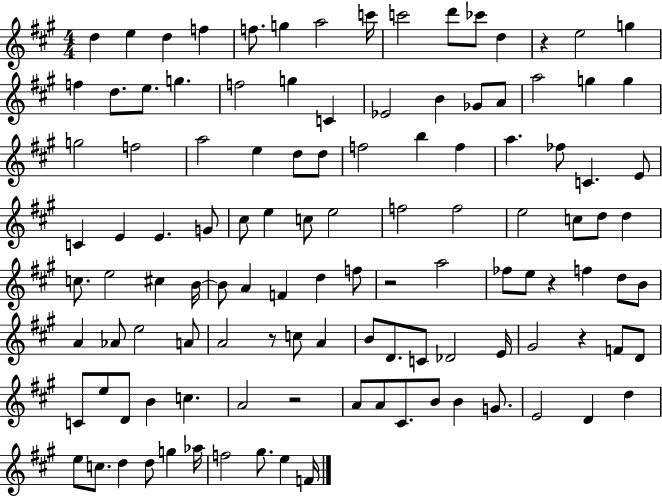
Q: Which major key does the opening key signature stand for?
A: A major